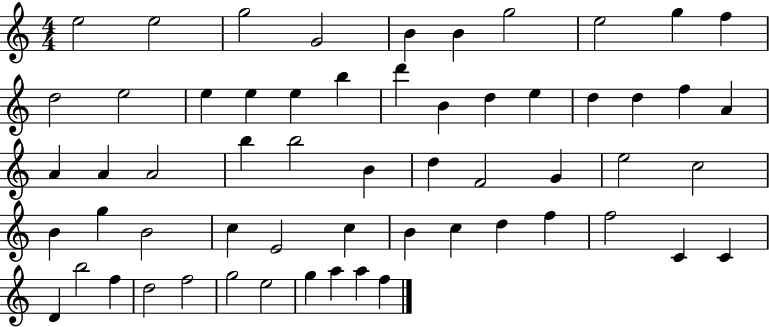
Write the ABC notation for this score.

X:1
T:
M:4/4
L:1/8
K:C
e4 e4 | g4 G4 | B2 B2 g4 | e4 g2 f2 |
d4 e4 | e2 e2 e2 b2 | d'2 B2 d2 e2 | d2 d2 f2 A2 |
A2 A2 A4 | b2 b4 B2 | d2 F4 G2 | e4 c4 |
B2 g2 B4 | c2 E4 c2 | B2 c2 d2 f2 | f4 C2 C2 |
D2 b4 f2 | d4 f4 | g4 e4 | g2 a2 a2 f2 |]